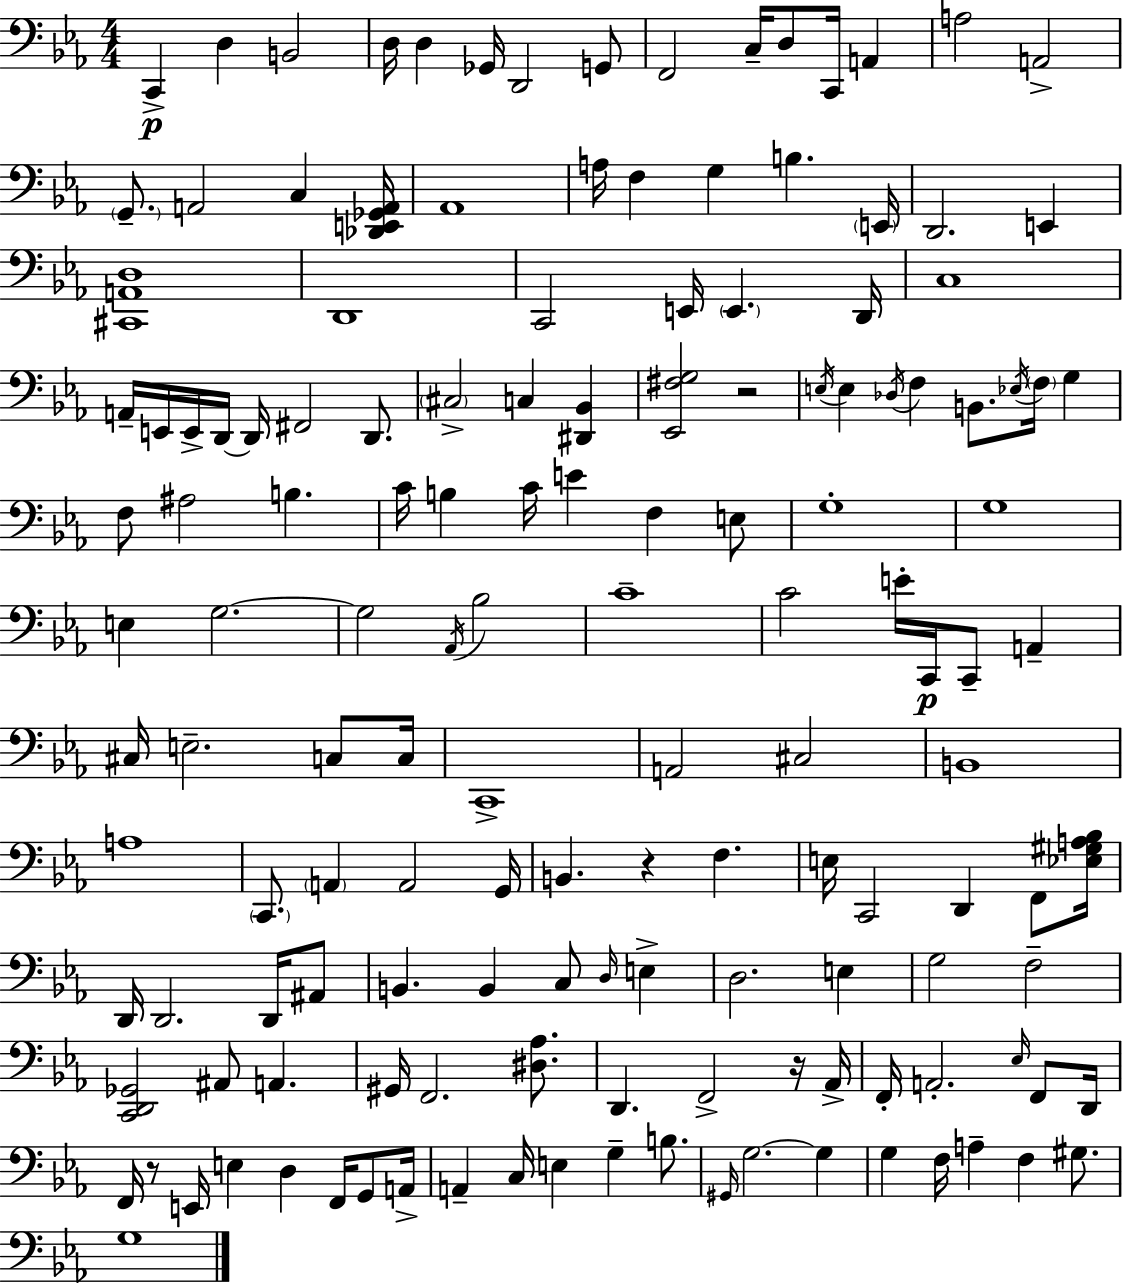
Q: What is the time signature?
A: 4/4